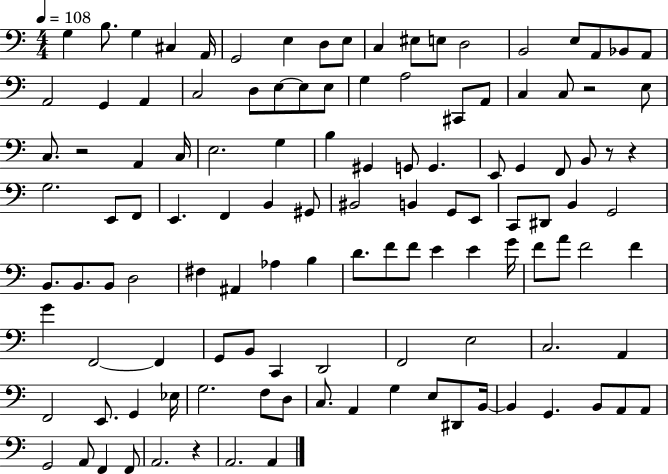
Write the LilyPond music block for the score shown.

{
  \clef bass
  \numericTimeSignature
  \time 4/4
  \key c \major
  \tempo 4 = 108
  g4 b8. g4 cis4 a,16 | g,2 e4 d8 e8 | c4 eis8 e8 d2 | b,2 e8 a,8 bes,8 a,8 | \break a,2 g,4 a,4 | c2 d8 e8~ e8 e8 | g4 a2 cis,8 a,8 | c4 c8 r2 e8 | \break c8. r2 a,4 c16 | e2. g4 | b4 gis,4 g,8 g,4. | e,8 g,4 f,8 b,8 r8 r4 | \break g2. e,8 f,8 | e,4. f,4 b,4 gis,8 | bis,2 b,4 g,8 e,8 | c,8 dis,8 b,4 g,2 | \break b,8. b,8. b,8 d2 | fis4 ais,4 aes4 b4 | d'8. f'8 f'8 e'4 e'4 g'16 | f'8 a'8 f'2 f'4 | \break g'4 f,2~ f,4 | g,8 b,8 c,4 d,2 | f,2 e2 | c2. a,4 | \break f,2 e,8. g,4 ees16 | g2. f8 d8 | c8. a,4 g4 e8 dis,8 b,16~ | b,4 g,4. b,8 a,8 a,8 | \break g,2 a,8 f,4 f,8 | a,2. r4 | a,2. a,4 | \bar "|."
}